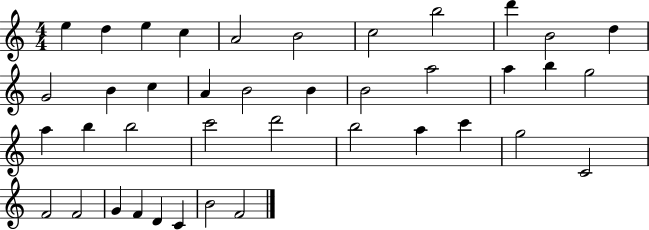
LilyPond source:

{
  \clef treble
  \numericTimeSignature
  \time 4/4
  \key c \major
  e''4 d''4 e''4 c''4 | a'2 b'2 | c''2 b''2 | d'''4 b'2 d''4 | \break g'2 b'4 c''4 | a'4 b'2 b'4 | b'2 a''2 | a''4 b''4 g''2 | \break a''4 b''4 b''2 | c'''2 d'''2 | b''2 a''4 c'''4 | g''2 c'2 | \break f'2 f'2 | g'4 f'4 d'4 c'4 | b'2 f'2 | \bar "|."
}